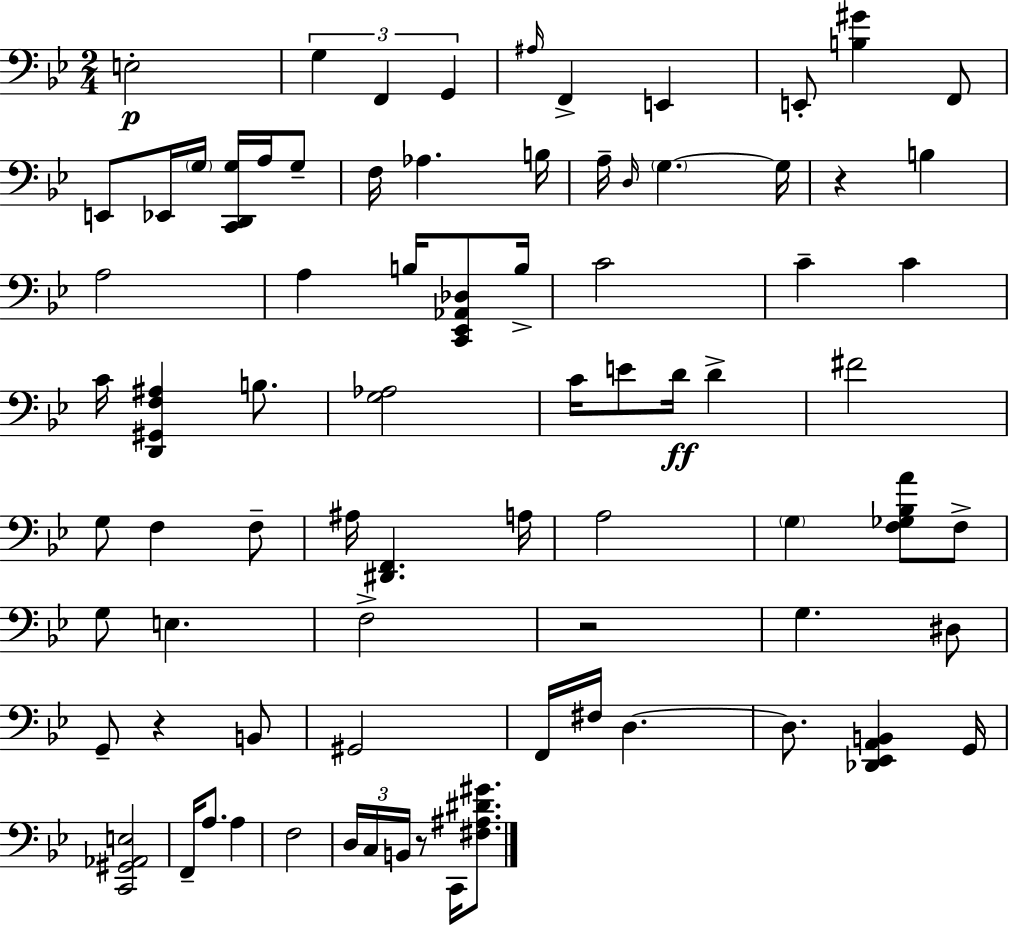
X:1
T:
M:2/4
L:1/8
K:Gm clef=bass
!p!.=E,4 | (3G,2 F,,2 G,,2 | {^A,/2} !accent!F,,2 =E,,2 | .=E,, [=B,^G]2 F,, |
=E,, _E,,/2 G,/2 [C,,D,,G,]/2 A,/2 !tenuto!G, | F,/2 _A,3 =B,/2 | !tenuto!A,/2 {D,/2} G,3- G,/2 | z2 =B,2 |
A,4 | A,2 =B,/2 [C,,E,,_A,,_D,] !accent!=B,/2 | C4 | !tenuto!C2 C2 |
C/2 [D,,^G,,F,^A,]2 =B,3/2 | [G,_A,]4 | C/2 =E !ff!D/2 !accent!D2 | ^F4 |
G, F,2 !tenuto!F, | ^A,/2 [^D,,F,,]3 =A,/2 | A,4 | G,2 [F,_G,B,A] !accent!F, |
G, =E,3 | !accent!F,4 | z4 | G,3 ^D, |
!tenuto!G,, z2 =B,, | ^G,,4 | F,,/2 ^F,/2 D,3- | D,3/2 [_D,,E,,A,,=B,,]2 G,,/2 |
[C,,^G,,_A,,=E,]4 | !tenuto!F,,/2 A,3/2 A,2 | F,4 | (3D,/2 C,/2 =B,,/2 z C,,/2 [^F,^A,^D^G]3/2 |]